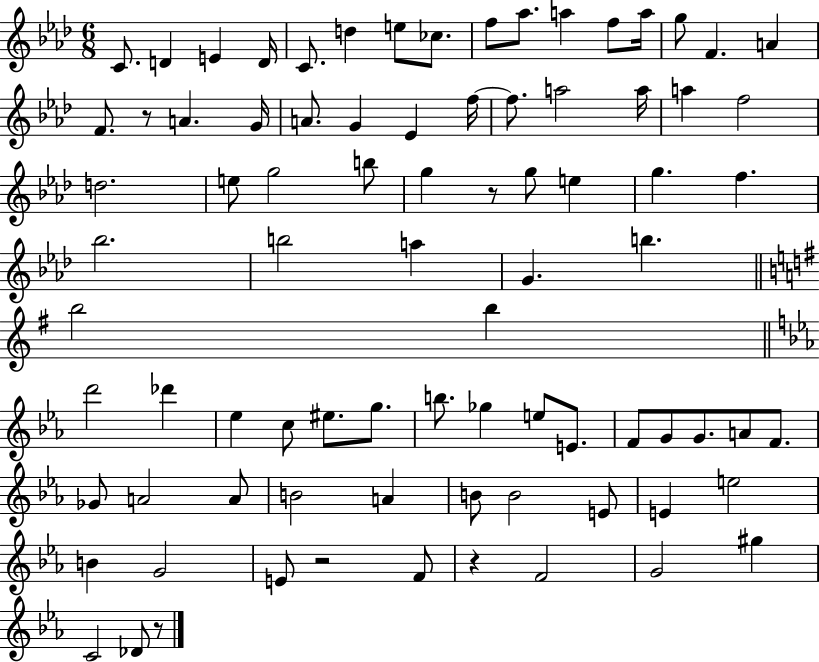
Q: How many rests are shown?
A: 5